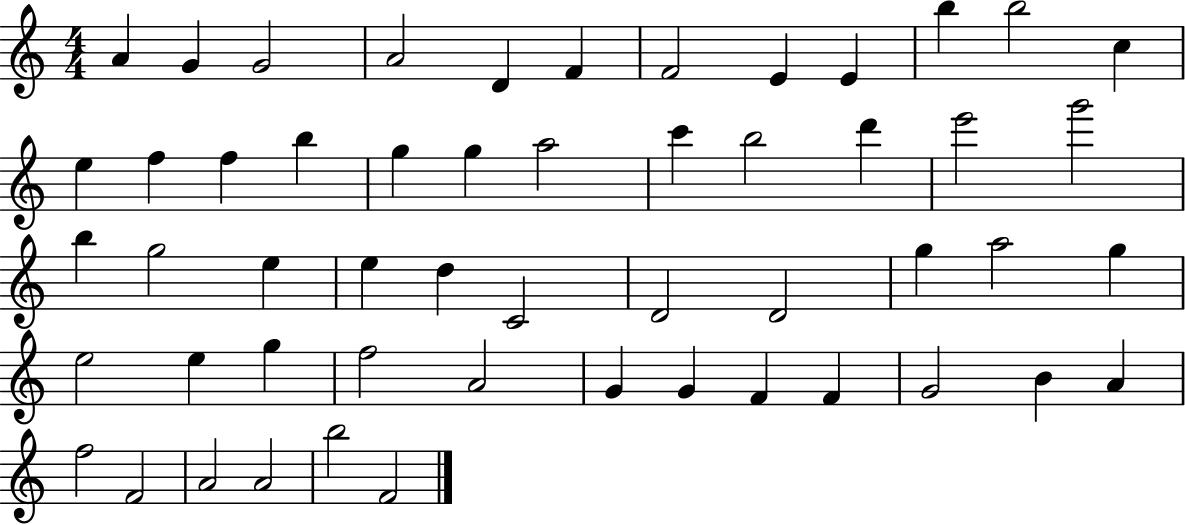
{
  \clef treble
  \numericTimeSignature
  \time 4/4
  \key c \major
  a'4 g'4 g'2 | a'2 d'4 f'4 | f'2 e'4 e'4 | b''4 b''2 c''4 | \break e''4 f''4 f''4 b''4 | g''4 g''4 a''2 | c'''4 b''2 d'''4 | e'''2 g'''2 | \break b''4 g''2 e''4 | e''4 d''4 c'2 | d'2 d'2 | g''4 a''2 g''4 | \break e''2 e''4 g''4 | f''2 a'2 | g'4 g'4 f'4 f'4 | g'2 b'4 a'4 | \break f''2 f'2 | a'2 a'2 | b''2 f'2 | \bar "|."
}